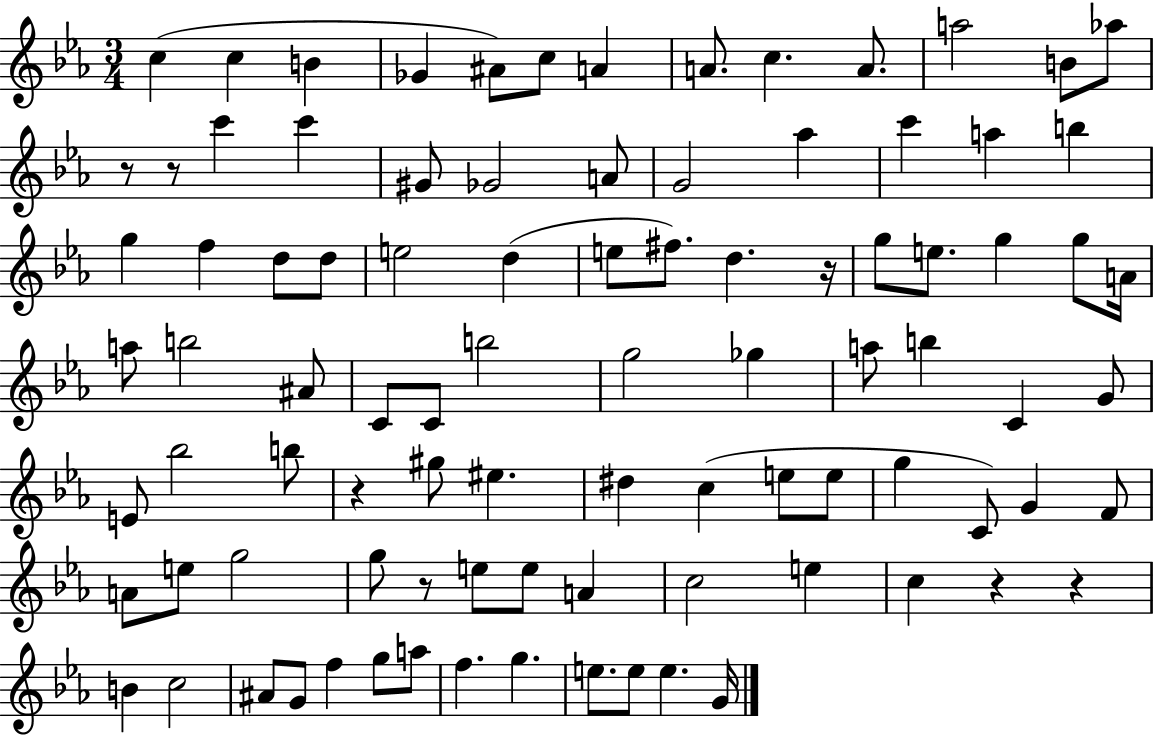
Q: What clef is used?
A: treble